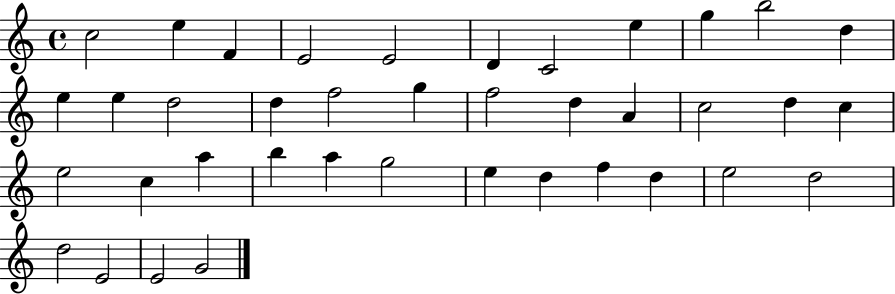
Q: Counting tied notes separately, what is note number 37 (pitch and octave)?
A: E4